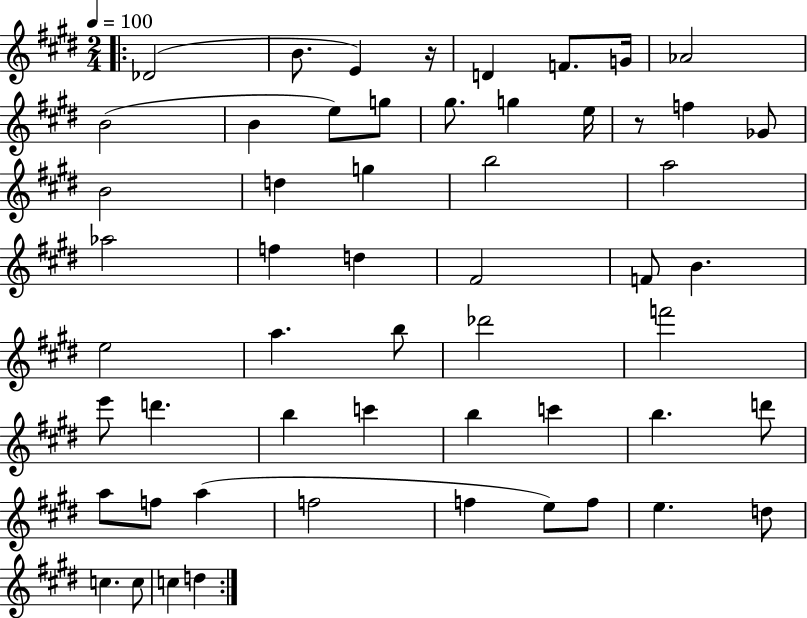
{
  \clef treble
  \numericTimeSignature
  \time 2/4
  \key e \major
  \tempo 4 = 100
  \repeat volta 2 { \bar ".|:" des'2( | b'8. e'4) r16 | d'4 f'8. g'16 | aes'2 | \break b'2( | b'4 e''8) g''8 | gis''8. g''4 e''16 | r8 f''4 ges'8 | \break b'2 | d''4 g''4 | b''2 | a''2 | \break aes''2 | f''4 d''4 | fis'2 | f'8 b'4. | \break e''2 | a''4. b''8 | des'''2 | f'''2 | \break e'''8 d'''4. | b''4 c'''4 | b''4 c'''4 | b''4. d'''8 | \break a''8 f''8 a''4( | f''2 | f''4 e''8) f''8 | e''4. d''8 | \break c''4. c''8 | c''4 d''4 | }
}